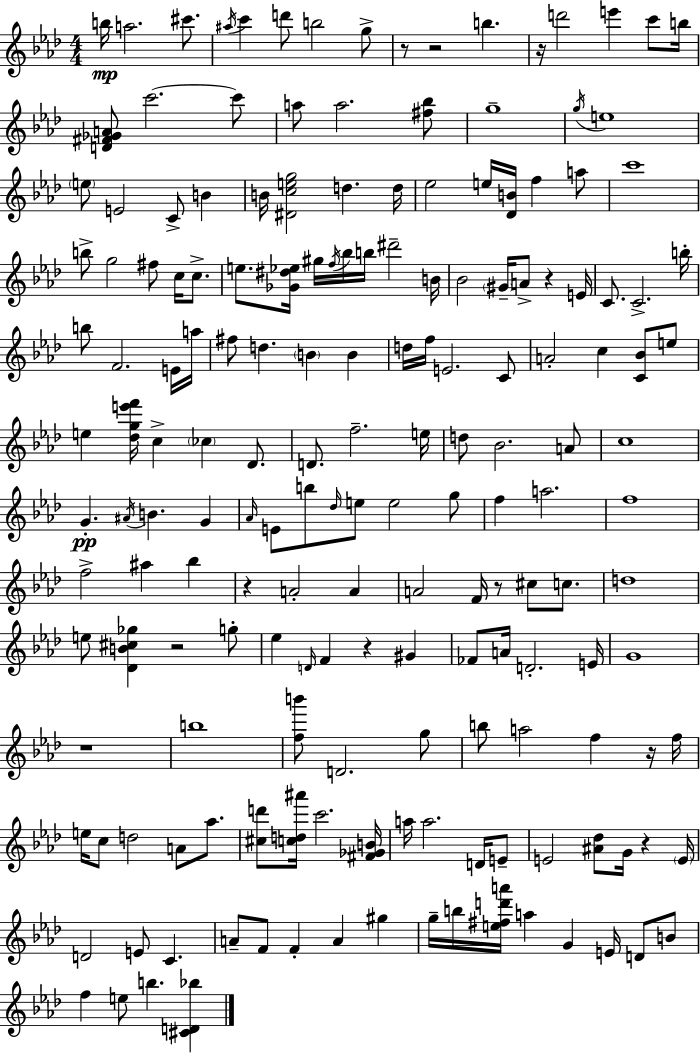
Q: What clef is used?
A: treble